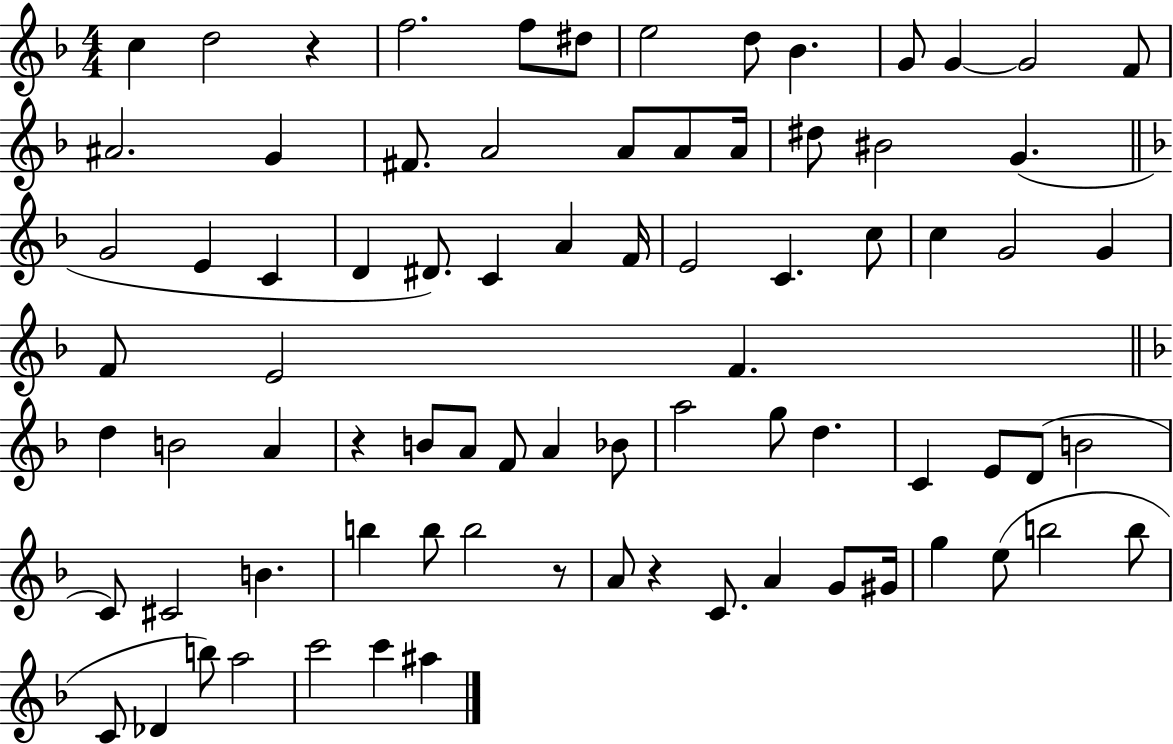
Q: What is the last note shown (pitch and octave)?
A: A#5